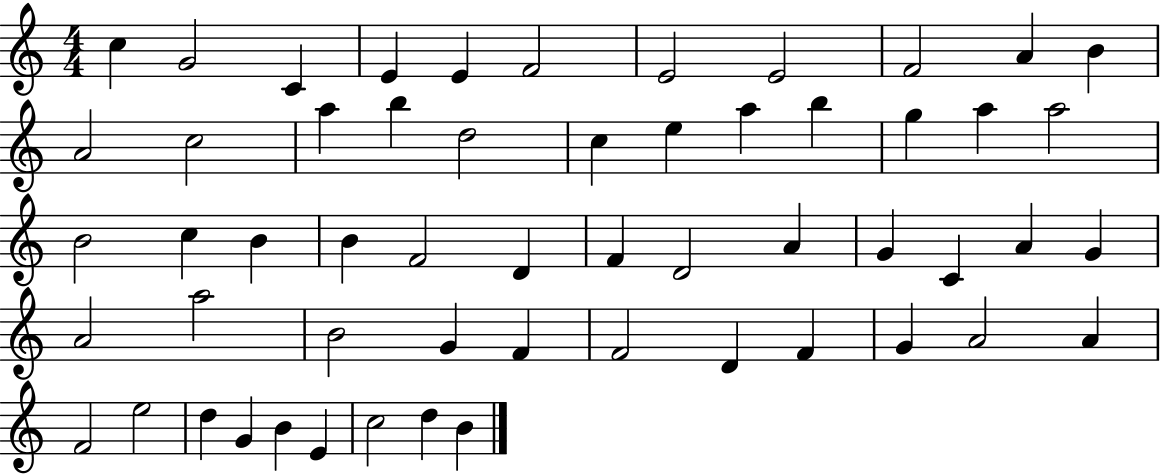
{
  \clef treble
  \numericTimeSignature
  \time 4/4
  \key c \major
  c''4 g'2 c'4 | e'4 e'4 f'2 | e'2 e'2 | f'2 a'4 b'4 | \break a'2 c''2 | a''4 b''4 d''2 | c''4 e''4 a''4 b''4 | g''4 a''4 a''2 | \break b'2 c''4 b'4 | b'4 f'2 d'4 | f'4 d'2 a'4 | g'4 c'4 a'4 g'4 | \break a'2 a''2 | b'2 g'4 f'4 | f'2 d'4 f'4 | g'4 a'2 a'4 | \break f'2 e''2 | d''4 g'4 b'4 e'4 | c''2 d''4 b'4 | \bar "|."
}